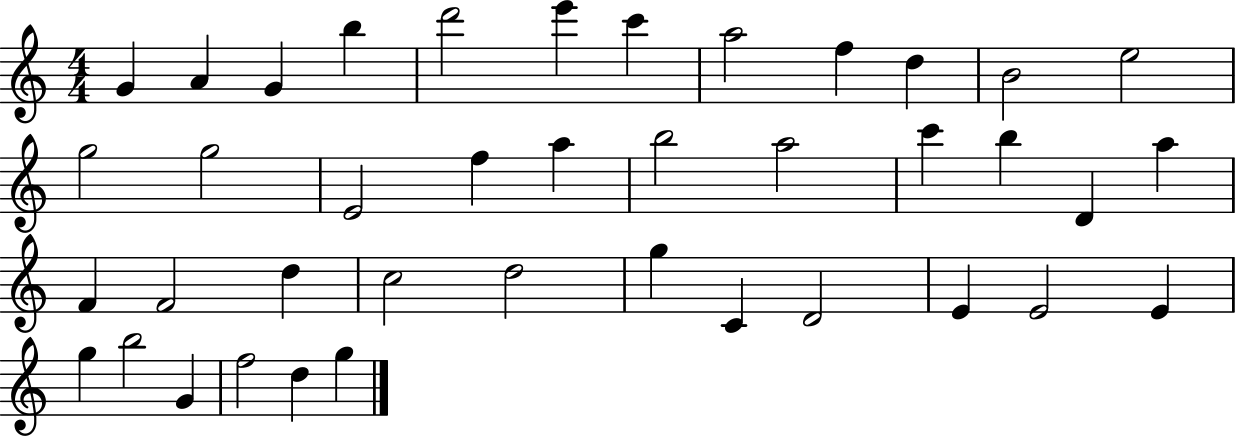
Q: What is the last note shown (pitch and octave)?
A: G5